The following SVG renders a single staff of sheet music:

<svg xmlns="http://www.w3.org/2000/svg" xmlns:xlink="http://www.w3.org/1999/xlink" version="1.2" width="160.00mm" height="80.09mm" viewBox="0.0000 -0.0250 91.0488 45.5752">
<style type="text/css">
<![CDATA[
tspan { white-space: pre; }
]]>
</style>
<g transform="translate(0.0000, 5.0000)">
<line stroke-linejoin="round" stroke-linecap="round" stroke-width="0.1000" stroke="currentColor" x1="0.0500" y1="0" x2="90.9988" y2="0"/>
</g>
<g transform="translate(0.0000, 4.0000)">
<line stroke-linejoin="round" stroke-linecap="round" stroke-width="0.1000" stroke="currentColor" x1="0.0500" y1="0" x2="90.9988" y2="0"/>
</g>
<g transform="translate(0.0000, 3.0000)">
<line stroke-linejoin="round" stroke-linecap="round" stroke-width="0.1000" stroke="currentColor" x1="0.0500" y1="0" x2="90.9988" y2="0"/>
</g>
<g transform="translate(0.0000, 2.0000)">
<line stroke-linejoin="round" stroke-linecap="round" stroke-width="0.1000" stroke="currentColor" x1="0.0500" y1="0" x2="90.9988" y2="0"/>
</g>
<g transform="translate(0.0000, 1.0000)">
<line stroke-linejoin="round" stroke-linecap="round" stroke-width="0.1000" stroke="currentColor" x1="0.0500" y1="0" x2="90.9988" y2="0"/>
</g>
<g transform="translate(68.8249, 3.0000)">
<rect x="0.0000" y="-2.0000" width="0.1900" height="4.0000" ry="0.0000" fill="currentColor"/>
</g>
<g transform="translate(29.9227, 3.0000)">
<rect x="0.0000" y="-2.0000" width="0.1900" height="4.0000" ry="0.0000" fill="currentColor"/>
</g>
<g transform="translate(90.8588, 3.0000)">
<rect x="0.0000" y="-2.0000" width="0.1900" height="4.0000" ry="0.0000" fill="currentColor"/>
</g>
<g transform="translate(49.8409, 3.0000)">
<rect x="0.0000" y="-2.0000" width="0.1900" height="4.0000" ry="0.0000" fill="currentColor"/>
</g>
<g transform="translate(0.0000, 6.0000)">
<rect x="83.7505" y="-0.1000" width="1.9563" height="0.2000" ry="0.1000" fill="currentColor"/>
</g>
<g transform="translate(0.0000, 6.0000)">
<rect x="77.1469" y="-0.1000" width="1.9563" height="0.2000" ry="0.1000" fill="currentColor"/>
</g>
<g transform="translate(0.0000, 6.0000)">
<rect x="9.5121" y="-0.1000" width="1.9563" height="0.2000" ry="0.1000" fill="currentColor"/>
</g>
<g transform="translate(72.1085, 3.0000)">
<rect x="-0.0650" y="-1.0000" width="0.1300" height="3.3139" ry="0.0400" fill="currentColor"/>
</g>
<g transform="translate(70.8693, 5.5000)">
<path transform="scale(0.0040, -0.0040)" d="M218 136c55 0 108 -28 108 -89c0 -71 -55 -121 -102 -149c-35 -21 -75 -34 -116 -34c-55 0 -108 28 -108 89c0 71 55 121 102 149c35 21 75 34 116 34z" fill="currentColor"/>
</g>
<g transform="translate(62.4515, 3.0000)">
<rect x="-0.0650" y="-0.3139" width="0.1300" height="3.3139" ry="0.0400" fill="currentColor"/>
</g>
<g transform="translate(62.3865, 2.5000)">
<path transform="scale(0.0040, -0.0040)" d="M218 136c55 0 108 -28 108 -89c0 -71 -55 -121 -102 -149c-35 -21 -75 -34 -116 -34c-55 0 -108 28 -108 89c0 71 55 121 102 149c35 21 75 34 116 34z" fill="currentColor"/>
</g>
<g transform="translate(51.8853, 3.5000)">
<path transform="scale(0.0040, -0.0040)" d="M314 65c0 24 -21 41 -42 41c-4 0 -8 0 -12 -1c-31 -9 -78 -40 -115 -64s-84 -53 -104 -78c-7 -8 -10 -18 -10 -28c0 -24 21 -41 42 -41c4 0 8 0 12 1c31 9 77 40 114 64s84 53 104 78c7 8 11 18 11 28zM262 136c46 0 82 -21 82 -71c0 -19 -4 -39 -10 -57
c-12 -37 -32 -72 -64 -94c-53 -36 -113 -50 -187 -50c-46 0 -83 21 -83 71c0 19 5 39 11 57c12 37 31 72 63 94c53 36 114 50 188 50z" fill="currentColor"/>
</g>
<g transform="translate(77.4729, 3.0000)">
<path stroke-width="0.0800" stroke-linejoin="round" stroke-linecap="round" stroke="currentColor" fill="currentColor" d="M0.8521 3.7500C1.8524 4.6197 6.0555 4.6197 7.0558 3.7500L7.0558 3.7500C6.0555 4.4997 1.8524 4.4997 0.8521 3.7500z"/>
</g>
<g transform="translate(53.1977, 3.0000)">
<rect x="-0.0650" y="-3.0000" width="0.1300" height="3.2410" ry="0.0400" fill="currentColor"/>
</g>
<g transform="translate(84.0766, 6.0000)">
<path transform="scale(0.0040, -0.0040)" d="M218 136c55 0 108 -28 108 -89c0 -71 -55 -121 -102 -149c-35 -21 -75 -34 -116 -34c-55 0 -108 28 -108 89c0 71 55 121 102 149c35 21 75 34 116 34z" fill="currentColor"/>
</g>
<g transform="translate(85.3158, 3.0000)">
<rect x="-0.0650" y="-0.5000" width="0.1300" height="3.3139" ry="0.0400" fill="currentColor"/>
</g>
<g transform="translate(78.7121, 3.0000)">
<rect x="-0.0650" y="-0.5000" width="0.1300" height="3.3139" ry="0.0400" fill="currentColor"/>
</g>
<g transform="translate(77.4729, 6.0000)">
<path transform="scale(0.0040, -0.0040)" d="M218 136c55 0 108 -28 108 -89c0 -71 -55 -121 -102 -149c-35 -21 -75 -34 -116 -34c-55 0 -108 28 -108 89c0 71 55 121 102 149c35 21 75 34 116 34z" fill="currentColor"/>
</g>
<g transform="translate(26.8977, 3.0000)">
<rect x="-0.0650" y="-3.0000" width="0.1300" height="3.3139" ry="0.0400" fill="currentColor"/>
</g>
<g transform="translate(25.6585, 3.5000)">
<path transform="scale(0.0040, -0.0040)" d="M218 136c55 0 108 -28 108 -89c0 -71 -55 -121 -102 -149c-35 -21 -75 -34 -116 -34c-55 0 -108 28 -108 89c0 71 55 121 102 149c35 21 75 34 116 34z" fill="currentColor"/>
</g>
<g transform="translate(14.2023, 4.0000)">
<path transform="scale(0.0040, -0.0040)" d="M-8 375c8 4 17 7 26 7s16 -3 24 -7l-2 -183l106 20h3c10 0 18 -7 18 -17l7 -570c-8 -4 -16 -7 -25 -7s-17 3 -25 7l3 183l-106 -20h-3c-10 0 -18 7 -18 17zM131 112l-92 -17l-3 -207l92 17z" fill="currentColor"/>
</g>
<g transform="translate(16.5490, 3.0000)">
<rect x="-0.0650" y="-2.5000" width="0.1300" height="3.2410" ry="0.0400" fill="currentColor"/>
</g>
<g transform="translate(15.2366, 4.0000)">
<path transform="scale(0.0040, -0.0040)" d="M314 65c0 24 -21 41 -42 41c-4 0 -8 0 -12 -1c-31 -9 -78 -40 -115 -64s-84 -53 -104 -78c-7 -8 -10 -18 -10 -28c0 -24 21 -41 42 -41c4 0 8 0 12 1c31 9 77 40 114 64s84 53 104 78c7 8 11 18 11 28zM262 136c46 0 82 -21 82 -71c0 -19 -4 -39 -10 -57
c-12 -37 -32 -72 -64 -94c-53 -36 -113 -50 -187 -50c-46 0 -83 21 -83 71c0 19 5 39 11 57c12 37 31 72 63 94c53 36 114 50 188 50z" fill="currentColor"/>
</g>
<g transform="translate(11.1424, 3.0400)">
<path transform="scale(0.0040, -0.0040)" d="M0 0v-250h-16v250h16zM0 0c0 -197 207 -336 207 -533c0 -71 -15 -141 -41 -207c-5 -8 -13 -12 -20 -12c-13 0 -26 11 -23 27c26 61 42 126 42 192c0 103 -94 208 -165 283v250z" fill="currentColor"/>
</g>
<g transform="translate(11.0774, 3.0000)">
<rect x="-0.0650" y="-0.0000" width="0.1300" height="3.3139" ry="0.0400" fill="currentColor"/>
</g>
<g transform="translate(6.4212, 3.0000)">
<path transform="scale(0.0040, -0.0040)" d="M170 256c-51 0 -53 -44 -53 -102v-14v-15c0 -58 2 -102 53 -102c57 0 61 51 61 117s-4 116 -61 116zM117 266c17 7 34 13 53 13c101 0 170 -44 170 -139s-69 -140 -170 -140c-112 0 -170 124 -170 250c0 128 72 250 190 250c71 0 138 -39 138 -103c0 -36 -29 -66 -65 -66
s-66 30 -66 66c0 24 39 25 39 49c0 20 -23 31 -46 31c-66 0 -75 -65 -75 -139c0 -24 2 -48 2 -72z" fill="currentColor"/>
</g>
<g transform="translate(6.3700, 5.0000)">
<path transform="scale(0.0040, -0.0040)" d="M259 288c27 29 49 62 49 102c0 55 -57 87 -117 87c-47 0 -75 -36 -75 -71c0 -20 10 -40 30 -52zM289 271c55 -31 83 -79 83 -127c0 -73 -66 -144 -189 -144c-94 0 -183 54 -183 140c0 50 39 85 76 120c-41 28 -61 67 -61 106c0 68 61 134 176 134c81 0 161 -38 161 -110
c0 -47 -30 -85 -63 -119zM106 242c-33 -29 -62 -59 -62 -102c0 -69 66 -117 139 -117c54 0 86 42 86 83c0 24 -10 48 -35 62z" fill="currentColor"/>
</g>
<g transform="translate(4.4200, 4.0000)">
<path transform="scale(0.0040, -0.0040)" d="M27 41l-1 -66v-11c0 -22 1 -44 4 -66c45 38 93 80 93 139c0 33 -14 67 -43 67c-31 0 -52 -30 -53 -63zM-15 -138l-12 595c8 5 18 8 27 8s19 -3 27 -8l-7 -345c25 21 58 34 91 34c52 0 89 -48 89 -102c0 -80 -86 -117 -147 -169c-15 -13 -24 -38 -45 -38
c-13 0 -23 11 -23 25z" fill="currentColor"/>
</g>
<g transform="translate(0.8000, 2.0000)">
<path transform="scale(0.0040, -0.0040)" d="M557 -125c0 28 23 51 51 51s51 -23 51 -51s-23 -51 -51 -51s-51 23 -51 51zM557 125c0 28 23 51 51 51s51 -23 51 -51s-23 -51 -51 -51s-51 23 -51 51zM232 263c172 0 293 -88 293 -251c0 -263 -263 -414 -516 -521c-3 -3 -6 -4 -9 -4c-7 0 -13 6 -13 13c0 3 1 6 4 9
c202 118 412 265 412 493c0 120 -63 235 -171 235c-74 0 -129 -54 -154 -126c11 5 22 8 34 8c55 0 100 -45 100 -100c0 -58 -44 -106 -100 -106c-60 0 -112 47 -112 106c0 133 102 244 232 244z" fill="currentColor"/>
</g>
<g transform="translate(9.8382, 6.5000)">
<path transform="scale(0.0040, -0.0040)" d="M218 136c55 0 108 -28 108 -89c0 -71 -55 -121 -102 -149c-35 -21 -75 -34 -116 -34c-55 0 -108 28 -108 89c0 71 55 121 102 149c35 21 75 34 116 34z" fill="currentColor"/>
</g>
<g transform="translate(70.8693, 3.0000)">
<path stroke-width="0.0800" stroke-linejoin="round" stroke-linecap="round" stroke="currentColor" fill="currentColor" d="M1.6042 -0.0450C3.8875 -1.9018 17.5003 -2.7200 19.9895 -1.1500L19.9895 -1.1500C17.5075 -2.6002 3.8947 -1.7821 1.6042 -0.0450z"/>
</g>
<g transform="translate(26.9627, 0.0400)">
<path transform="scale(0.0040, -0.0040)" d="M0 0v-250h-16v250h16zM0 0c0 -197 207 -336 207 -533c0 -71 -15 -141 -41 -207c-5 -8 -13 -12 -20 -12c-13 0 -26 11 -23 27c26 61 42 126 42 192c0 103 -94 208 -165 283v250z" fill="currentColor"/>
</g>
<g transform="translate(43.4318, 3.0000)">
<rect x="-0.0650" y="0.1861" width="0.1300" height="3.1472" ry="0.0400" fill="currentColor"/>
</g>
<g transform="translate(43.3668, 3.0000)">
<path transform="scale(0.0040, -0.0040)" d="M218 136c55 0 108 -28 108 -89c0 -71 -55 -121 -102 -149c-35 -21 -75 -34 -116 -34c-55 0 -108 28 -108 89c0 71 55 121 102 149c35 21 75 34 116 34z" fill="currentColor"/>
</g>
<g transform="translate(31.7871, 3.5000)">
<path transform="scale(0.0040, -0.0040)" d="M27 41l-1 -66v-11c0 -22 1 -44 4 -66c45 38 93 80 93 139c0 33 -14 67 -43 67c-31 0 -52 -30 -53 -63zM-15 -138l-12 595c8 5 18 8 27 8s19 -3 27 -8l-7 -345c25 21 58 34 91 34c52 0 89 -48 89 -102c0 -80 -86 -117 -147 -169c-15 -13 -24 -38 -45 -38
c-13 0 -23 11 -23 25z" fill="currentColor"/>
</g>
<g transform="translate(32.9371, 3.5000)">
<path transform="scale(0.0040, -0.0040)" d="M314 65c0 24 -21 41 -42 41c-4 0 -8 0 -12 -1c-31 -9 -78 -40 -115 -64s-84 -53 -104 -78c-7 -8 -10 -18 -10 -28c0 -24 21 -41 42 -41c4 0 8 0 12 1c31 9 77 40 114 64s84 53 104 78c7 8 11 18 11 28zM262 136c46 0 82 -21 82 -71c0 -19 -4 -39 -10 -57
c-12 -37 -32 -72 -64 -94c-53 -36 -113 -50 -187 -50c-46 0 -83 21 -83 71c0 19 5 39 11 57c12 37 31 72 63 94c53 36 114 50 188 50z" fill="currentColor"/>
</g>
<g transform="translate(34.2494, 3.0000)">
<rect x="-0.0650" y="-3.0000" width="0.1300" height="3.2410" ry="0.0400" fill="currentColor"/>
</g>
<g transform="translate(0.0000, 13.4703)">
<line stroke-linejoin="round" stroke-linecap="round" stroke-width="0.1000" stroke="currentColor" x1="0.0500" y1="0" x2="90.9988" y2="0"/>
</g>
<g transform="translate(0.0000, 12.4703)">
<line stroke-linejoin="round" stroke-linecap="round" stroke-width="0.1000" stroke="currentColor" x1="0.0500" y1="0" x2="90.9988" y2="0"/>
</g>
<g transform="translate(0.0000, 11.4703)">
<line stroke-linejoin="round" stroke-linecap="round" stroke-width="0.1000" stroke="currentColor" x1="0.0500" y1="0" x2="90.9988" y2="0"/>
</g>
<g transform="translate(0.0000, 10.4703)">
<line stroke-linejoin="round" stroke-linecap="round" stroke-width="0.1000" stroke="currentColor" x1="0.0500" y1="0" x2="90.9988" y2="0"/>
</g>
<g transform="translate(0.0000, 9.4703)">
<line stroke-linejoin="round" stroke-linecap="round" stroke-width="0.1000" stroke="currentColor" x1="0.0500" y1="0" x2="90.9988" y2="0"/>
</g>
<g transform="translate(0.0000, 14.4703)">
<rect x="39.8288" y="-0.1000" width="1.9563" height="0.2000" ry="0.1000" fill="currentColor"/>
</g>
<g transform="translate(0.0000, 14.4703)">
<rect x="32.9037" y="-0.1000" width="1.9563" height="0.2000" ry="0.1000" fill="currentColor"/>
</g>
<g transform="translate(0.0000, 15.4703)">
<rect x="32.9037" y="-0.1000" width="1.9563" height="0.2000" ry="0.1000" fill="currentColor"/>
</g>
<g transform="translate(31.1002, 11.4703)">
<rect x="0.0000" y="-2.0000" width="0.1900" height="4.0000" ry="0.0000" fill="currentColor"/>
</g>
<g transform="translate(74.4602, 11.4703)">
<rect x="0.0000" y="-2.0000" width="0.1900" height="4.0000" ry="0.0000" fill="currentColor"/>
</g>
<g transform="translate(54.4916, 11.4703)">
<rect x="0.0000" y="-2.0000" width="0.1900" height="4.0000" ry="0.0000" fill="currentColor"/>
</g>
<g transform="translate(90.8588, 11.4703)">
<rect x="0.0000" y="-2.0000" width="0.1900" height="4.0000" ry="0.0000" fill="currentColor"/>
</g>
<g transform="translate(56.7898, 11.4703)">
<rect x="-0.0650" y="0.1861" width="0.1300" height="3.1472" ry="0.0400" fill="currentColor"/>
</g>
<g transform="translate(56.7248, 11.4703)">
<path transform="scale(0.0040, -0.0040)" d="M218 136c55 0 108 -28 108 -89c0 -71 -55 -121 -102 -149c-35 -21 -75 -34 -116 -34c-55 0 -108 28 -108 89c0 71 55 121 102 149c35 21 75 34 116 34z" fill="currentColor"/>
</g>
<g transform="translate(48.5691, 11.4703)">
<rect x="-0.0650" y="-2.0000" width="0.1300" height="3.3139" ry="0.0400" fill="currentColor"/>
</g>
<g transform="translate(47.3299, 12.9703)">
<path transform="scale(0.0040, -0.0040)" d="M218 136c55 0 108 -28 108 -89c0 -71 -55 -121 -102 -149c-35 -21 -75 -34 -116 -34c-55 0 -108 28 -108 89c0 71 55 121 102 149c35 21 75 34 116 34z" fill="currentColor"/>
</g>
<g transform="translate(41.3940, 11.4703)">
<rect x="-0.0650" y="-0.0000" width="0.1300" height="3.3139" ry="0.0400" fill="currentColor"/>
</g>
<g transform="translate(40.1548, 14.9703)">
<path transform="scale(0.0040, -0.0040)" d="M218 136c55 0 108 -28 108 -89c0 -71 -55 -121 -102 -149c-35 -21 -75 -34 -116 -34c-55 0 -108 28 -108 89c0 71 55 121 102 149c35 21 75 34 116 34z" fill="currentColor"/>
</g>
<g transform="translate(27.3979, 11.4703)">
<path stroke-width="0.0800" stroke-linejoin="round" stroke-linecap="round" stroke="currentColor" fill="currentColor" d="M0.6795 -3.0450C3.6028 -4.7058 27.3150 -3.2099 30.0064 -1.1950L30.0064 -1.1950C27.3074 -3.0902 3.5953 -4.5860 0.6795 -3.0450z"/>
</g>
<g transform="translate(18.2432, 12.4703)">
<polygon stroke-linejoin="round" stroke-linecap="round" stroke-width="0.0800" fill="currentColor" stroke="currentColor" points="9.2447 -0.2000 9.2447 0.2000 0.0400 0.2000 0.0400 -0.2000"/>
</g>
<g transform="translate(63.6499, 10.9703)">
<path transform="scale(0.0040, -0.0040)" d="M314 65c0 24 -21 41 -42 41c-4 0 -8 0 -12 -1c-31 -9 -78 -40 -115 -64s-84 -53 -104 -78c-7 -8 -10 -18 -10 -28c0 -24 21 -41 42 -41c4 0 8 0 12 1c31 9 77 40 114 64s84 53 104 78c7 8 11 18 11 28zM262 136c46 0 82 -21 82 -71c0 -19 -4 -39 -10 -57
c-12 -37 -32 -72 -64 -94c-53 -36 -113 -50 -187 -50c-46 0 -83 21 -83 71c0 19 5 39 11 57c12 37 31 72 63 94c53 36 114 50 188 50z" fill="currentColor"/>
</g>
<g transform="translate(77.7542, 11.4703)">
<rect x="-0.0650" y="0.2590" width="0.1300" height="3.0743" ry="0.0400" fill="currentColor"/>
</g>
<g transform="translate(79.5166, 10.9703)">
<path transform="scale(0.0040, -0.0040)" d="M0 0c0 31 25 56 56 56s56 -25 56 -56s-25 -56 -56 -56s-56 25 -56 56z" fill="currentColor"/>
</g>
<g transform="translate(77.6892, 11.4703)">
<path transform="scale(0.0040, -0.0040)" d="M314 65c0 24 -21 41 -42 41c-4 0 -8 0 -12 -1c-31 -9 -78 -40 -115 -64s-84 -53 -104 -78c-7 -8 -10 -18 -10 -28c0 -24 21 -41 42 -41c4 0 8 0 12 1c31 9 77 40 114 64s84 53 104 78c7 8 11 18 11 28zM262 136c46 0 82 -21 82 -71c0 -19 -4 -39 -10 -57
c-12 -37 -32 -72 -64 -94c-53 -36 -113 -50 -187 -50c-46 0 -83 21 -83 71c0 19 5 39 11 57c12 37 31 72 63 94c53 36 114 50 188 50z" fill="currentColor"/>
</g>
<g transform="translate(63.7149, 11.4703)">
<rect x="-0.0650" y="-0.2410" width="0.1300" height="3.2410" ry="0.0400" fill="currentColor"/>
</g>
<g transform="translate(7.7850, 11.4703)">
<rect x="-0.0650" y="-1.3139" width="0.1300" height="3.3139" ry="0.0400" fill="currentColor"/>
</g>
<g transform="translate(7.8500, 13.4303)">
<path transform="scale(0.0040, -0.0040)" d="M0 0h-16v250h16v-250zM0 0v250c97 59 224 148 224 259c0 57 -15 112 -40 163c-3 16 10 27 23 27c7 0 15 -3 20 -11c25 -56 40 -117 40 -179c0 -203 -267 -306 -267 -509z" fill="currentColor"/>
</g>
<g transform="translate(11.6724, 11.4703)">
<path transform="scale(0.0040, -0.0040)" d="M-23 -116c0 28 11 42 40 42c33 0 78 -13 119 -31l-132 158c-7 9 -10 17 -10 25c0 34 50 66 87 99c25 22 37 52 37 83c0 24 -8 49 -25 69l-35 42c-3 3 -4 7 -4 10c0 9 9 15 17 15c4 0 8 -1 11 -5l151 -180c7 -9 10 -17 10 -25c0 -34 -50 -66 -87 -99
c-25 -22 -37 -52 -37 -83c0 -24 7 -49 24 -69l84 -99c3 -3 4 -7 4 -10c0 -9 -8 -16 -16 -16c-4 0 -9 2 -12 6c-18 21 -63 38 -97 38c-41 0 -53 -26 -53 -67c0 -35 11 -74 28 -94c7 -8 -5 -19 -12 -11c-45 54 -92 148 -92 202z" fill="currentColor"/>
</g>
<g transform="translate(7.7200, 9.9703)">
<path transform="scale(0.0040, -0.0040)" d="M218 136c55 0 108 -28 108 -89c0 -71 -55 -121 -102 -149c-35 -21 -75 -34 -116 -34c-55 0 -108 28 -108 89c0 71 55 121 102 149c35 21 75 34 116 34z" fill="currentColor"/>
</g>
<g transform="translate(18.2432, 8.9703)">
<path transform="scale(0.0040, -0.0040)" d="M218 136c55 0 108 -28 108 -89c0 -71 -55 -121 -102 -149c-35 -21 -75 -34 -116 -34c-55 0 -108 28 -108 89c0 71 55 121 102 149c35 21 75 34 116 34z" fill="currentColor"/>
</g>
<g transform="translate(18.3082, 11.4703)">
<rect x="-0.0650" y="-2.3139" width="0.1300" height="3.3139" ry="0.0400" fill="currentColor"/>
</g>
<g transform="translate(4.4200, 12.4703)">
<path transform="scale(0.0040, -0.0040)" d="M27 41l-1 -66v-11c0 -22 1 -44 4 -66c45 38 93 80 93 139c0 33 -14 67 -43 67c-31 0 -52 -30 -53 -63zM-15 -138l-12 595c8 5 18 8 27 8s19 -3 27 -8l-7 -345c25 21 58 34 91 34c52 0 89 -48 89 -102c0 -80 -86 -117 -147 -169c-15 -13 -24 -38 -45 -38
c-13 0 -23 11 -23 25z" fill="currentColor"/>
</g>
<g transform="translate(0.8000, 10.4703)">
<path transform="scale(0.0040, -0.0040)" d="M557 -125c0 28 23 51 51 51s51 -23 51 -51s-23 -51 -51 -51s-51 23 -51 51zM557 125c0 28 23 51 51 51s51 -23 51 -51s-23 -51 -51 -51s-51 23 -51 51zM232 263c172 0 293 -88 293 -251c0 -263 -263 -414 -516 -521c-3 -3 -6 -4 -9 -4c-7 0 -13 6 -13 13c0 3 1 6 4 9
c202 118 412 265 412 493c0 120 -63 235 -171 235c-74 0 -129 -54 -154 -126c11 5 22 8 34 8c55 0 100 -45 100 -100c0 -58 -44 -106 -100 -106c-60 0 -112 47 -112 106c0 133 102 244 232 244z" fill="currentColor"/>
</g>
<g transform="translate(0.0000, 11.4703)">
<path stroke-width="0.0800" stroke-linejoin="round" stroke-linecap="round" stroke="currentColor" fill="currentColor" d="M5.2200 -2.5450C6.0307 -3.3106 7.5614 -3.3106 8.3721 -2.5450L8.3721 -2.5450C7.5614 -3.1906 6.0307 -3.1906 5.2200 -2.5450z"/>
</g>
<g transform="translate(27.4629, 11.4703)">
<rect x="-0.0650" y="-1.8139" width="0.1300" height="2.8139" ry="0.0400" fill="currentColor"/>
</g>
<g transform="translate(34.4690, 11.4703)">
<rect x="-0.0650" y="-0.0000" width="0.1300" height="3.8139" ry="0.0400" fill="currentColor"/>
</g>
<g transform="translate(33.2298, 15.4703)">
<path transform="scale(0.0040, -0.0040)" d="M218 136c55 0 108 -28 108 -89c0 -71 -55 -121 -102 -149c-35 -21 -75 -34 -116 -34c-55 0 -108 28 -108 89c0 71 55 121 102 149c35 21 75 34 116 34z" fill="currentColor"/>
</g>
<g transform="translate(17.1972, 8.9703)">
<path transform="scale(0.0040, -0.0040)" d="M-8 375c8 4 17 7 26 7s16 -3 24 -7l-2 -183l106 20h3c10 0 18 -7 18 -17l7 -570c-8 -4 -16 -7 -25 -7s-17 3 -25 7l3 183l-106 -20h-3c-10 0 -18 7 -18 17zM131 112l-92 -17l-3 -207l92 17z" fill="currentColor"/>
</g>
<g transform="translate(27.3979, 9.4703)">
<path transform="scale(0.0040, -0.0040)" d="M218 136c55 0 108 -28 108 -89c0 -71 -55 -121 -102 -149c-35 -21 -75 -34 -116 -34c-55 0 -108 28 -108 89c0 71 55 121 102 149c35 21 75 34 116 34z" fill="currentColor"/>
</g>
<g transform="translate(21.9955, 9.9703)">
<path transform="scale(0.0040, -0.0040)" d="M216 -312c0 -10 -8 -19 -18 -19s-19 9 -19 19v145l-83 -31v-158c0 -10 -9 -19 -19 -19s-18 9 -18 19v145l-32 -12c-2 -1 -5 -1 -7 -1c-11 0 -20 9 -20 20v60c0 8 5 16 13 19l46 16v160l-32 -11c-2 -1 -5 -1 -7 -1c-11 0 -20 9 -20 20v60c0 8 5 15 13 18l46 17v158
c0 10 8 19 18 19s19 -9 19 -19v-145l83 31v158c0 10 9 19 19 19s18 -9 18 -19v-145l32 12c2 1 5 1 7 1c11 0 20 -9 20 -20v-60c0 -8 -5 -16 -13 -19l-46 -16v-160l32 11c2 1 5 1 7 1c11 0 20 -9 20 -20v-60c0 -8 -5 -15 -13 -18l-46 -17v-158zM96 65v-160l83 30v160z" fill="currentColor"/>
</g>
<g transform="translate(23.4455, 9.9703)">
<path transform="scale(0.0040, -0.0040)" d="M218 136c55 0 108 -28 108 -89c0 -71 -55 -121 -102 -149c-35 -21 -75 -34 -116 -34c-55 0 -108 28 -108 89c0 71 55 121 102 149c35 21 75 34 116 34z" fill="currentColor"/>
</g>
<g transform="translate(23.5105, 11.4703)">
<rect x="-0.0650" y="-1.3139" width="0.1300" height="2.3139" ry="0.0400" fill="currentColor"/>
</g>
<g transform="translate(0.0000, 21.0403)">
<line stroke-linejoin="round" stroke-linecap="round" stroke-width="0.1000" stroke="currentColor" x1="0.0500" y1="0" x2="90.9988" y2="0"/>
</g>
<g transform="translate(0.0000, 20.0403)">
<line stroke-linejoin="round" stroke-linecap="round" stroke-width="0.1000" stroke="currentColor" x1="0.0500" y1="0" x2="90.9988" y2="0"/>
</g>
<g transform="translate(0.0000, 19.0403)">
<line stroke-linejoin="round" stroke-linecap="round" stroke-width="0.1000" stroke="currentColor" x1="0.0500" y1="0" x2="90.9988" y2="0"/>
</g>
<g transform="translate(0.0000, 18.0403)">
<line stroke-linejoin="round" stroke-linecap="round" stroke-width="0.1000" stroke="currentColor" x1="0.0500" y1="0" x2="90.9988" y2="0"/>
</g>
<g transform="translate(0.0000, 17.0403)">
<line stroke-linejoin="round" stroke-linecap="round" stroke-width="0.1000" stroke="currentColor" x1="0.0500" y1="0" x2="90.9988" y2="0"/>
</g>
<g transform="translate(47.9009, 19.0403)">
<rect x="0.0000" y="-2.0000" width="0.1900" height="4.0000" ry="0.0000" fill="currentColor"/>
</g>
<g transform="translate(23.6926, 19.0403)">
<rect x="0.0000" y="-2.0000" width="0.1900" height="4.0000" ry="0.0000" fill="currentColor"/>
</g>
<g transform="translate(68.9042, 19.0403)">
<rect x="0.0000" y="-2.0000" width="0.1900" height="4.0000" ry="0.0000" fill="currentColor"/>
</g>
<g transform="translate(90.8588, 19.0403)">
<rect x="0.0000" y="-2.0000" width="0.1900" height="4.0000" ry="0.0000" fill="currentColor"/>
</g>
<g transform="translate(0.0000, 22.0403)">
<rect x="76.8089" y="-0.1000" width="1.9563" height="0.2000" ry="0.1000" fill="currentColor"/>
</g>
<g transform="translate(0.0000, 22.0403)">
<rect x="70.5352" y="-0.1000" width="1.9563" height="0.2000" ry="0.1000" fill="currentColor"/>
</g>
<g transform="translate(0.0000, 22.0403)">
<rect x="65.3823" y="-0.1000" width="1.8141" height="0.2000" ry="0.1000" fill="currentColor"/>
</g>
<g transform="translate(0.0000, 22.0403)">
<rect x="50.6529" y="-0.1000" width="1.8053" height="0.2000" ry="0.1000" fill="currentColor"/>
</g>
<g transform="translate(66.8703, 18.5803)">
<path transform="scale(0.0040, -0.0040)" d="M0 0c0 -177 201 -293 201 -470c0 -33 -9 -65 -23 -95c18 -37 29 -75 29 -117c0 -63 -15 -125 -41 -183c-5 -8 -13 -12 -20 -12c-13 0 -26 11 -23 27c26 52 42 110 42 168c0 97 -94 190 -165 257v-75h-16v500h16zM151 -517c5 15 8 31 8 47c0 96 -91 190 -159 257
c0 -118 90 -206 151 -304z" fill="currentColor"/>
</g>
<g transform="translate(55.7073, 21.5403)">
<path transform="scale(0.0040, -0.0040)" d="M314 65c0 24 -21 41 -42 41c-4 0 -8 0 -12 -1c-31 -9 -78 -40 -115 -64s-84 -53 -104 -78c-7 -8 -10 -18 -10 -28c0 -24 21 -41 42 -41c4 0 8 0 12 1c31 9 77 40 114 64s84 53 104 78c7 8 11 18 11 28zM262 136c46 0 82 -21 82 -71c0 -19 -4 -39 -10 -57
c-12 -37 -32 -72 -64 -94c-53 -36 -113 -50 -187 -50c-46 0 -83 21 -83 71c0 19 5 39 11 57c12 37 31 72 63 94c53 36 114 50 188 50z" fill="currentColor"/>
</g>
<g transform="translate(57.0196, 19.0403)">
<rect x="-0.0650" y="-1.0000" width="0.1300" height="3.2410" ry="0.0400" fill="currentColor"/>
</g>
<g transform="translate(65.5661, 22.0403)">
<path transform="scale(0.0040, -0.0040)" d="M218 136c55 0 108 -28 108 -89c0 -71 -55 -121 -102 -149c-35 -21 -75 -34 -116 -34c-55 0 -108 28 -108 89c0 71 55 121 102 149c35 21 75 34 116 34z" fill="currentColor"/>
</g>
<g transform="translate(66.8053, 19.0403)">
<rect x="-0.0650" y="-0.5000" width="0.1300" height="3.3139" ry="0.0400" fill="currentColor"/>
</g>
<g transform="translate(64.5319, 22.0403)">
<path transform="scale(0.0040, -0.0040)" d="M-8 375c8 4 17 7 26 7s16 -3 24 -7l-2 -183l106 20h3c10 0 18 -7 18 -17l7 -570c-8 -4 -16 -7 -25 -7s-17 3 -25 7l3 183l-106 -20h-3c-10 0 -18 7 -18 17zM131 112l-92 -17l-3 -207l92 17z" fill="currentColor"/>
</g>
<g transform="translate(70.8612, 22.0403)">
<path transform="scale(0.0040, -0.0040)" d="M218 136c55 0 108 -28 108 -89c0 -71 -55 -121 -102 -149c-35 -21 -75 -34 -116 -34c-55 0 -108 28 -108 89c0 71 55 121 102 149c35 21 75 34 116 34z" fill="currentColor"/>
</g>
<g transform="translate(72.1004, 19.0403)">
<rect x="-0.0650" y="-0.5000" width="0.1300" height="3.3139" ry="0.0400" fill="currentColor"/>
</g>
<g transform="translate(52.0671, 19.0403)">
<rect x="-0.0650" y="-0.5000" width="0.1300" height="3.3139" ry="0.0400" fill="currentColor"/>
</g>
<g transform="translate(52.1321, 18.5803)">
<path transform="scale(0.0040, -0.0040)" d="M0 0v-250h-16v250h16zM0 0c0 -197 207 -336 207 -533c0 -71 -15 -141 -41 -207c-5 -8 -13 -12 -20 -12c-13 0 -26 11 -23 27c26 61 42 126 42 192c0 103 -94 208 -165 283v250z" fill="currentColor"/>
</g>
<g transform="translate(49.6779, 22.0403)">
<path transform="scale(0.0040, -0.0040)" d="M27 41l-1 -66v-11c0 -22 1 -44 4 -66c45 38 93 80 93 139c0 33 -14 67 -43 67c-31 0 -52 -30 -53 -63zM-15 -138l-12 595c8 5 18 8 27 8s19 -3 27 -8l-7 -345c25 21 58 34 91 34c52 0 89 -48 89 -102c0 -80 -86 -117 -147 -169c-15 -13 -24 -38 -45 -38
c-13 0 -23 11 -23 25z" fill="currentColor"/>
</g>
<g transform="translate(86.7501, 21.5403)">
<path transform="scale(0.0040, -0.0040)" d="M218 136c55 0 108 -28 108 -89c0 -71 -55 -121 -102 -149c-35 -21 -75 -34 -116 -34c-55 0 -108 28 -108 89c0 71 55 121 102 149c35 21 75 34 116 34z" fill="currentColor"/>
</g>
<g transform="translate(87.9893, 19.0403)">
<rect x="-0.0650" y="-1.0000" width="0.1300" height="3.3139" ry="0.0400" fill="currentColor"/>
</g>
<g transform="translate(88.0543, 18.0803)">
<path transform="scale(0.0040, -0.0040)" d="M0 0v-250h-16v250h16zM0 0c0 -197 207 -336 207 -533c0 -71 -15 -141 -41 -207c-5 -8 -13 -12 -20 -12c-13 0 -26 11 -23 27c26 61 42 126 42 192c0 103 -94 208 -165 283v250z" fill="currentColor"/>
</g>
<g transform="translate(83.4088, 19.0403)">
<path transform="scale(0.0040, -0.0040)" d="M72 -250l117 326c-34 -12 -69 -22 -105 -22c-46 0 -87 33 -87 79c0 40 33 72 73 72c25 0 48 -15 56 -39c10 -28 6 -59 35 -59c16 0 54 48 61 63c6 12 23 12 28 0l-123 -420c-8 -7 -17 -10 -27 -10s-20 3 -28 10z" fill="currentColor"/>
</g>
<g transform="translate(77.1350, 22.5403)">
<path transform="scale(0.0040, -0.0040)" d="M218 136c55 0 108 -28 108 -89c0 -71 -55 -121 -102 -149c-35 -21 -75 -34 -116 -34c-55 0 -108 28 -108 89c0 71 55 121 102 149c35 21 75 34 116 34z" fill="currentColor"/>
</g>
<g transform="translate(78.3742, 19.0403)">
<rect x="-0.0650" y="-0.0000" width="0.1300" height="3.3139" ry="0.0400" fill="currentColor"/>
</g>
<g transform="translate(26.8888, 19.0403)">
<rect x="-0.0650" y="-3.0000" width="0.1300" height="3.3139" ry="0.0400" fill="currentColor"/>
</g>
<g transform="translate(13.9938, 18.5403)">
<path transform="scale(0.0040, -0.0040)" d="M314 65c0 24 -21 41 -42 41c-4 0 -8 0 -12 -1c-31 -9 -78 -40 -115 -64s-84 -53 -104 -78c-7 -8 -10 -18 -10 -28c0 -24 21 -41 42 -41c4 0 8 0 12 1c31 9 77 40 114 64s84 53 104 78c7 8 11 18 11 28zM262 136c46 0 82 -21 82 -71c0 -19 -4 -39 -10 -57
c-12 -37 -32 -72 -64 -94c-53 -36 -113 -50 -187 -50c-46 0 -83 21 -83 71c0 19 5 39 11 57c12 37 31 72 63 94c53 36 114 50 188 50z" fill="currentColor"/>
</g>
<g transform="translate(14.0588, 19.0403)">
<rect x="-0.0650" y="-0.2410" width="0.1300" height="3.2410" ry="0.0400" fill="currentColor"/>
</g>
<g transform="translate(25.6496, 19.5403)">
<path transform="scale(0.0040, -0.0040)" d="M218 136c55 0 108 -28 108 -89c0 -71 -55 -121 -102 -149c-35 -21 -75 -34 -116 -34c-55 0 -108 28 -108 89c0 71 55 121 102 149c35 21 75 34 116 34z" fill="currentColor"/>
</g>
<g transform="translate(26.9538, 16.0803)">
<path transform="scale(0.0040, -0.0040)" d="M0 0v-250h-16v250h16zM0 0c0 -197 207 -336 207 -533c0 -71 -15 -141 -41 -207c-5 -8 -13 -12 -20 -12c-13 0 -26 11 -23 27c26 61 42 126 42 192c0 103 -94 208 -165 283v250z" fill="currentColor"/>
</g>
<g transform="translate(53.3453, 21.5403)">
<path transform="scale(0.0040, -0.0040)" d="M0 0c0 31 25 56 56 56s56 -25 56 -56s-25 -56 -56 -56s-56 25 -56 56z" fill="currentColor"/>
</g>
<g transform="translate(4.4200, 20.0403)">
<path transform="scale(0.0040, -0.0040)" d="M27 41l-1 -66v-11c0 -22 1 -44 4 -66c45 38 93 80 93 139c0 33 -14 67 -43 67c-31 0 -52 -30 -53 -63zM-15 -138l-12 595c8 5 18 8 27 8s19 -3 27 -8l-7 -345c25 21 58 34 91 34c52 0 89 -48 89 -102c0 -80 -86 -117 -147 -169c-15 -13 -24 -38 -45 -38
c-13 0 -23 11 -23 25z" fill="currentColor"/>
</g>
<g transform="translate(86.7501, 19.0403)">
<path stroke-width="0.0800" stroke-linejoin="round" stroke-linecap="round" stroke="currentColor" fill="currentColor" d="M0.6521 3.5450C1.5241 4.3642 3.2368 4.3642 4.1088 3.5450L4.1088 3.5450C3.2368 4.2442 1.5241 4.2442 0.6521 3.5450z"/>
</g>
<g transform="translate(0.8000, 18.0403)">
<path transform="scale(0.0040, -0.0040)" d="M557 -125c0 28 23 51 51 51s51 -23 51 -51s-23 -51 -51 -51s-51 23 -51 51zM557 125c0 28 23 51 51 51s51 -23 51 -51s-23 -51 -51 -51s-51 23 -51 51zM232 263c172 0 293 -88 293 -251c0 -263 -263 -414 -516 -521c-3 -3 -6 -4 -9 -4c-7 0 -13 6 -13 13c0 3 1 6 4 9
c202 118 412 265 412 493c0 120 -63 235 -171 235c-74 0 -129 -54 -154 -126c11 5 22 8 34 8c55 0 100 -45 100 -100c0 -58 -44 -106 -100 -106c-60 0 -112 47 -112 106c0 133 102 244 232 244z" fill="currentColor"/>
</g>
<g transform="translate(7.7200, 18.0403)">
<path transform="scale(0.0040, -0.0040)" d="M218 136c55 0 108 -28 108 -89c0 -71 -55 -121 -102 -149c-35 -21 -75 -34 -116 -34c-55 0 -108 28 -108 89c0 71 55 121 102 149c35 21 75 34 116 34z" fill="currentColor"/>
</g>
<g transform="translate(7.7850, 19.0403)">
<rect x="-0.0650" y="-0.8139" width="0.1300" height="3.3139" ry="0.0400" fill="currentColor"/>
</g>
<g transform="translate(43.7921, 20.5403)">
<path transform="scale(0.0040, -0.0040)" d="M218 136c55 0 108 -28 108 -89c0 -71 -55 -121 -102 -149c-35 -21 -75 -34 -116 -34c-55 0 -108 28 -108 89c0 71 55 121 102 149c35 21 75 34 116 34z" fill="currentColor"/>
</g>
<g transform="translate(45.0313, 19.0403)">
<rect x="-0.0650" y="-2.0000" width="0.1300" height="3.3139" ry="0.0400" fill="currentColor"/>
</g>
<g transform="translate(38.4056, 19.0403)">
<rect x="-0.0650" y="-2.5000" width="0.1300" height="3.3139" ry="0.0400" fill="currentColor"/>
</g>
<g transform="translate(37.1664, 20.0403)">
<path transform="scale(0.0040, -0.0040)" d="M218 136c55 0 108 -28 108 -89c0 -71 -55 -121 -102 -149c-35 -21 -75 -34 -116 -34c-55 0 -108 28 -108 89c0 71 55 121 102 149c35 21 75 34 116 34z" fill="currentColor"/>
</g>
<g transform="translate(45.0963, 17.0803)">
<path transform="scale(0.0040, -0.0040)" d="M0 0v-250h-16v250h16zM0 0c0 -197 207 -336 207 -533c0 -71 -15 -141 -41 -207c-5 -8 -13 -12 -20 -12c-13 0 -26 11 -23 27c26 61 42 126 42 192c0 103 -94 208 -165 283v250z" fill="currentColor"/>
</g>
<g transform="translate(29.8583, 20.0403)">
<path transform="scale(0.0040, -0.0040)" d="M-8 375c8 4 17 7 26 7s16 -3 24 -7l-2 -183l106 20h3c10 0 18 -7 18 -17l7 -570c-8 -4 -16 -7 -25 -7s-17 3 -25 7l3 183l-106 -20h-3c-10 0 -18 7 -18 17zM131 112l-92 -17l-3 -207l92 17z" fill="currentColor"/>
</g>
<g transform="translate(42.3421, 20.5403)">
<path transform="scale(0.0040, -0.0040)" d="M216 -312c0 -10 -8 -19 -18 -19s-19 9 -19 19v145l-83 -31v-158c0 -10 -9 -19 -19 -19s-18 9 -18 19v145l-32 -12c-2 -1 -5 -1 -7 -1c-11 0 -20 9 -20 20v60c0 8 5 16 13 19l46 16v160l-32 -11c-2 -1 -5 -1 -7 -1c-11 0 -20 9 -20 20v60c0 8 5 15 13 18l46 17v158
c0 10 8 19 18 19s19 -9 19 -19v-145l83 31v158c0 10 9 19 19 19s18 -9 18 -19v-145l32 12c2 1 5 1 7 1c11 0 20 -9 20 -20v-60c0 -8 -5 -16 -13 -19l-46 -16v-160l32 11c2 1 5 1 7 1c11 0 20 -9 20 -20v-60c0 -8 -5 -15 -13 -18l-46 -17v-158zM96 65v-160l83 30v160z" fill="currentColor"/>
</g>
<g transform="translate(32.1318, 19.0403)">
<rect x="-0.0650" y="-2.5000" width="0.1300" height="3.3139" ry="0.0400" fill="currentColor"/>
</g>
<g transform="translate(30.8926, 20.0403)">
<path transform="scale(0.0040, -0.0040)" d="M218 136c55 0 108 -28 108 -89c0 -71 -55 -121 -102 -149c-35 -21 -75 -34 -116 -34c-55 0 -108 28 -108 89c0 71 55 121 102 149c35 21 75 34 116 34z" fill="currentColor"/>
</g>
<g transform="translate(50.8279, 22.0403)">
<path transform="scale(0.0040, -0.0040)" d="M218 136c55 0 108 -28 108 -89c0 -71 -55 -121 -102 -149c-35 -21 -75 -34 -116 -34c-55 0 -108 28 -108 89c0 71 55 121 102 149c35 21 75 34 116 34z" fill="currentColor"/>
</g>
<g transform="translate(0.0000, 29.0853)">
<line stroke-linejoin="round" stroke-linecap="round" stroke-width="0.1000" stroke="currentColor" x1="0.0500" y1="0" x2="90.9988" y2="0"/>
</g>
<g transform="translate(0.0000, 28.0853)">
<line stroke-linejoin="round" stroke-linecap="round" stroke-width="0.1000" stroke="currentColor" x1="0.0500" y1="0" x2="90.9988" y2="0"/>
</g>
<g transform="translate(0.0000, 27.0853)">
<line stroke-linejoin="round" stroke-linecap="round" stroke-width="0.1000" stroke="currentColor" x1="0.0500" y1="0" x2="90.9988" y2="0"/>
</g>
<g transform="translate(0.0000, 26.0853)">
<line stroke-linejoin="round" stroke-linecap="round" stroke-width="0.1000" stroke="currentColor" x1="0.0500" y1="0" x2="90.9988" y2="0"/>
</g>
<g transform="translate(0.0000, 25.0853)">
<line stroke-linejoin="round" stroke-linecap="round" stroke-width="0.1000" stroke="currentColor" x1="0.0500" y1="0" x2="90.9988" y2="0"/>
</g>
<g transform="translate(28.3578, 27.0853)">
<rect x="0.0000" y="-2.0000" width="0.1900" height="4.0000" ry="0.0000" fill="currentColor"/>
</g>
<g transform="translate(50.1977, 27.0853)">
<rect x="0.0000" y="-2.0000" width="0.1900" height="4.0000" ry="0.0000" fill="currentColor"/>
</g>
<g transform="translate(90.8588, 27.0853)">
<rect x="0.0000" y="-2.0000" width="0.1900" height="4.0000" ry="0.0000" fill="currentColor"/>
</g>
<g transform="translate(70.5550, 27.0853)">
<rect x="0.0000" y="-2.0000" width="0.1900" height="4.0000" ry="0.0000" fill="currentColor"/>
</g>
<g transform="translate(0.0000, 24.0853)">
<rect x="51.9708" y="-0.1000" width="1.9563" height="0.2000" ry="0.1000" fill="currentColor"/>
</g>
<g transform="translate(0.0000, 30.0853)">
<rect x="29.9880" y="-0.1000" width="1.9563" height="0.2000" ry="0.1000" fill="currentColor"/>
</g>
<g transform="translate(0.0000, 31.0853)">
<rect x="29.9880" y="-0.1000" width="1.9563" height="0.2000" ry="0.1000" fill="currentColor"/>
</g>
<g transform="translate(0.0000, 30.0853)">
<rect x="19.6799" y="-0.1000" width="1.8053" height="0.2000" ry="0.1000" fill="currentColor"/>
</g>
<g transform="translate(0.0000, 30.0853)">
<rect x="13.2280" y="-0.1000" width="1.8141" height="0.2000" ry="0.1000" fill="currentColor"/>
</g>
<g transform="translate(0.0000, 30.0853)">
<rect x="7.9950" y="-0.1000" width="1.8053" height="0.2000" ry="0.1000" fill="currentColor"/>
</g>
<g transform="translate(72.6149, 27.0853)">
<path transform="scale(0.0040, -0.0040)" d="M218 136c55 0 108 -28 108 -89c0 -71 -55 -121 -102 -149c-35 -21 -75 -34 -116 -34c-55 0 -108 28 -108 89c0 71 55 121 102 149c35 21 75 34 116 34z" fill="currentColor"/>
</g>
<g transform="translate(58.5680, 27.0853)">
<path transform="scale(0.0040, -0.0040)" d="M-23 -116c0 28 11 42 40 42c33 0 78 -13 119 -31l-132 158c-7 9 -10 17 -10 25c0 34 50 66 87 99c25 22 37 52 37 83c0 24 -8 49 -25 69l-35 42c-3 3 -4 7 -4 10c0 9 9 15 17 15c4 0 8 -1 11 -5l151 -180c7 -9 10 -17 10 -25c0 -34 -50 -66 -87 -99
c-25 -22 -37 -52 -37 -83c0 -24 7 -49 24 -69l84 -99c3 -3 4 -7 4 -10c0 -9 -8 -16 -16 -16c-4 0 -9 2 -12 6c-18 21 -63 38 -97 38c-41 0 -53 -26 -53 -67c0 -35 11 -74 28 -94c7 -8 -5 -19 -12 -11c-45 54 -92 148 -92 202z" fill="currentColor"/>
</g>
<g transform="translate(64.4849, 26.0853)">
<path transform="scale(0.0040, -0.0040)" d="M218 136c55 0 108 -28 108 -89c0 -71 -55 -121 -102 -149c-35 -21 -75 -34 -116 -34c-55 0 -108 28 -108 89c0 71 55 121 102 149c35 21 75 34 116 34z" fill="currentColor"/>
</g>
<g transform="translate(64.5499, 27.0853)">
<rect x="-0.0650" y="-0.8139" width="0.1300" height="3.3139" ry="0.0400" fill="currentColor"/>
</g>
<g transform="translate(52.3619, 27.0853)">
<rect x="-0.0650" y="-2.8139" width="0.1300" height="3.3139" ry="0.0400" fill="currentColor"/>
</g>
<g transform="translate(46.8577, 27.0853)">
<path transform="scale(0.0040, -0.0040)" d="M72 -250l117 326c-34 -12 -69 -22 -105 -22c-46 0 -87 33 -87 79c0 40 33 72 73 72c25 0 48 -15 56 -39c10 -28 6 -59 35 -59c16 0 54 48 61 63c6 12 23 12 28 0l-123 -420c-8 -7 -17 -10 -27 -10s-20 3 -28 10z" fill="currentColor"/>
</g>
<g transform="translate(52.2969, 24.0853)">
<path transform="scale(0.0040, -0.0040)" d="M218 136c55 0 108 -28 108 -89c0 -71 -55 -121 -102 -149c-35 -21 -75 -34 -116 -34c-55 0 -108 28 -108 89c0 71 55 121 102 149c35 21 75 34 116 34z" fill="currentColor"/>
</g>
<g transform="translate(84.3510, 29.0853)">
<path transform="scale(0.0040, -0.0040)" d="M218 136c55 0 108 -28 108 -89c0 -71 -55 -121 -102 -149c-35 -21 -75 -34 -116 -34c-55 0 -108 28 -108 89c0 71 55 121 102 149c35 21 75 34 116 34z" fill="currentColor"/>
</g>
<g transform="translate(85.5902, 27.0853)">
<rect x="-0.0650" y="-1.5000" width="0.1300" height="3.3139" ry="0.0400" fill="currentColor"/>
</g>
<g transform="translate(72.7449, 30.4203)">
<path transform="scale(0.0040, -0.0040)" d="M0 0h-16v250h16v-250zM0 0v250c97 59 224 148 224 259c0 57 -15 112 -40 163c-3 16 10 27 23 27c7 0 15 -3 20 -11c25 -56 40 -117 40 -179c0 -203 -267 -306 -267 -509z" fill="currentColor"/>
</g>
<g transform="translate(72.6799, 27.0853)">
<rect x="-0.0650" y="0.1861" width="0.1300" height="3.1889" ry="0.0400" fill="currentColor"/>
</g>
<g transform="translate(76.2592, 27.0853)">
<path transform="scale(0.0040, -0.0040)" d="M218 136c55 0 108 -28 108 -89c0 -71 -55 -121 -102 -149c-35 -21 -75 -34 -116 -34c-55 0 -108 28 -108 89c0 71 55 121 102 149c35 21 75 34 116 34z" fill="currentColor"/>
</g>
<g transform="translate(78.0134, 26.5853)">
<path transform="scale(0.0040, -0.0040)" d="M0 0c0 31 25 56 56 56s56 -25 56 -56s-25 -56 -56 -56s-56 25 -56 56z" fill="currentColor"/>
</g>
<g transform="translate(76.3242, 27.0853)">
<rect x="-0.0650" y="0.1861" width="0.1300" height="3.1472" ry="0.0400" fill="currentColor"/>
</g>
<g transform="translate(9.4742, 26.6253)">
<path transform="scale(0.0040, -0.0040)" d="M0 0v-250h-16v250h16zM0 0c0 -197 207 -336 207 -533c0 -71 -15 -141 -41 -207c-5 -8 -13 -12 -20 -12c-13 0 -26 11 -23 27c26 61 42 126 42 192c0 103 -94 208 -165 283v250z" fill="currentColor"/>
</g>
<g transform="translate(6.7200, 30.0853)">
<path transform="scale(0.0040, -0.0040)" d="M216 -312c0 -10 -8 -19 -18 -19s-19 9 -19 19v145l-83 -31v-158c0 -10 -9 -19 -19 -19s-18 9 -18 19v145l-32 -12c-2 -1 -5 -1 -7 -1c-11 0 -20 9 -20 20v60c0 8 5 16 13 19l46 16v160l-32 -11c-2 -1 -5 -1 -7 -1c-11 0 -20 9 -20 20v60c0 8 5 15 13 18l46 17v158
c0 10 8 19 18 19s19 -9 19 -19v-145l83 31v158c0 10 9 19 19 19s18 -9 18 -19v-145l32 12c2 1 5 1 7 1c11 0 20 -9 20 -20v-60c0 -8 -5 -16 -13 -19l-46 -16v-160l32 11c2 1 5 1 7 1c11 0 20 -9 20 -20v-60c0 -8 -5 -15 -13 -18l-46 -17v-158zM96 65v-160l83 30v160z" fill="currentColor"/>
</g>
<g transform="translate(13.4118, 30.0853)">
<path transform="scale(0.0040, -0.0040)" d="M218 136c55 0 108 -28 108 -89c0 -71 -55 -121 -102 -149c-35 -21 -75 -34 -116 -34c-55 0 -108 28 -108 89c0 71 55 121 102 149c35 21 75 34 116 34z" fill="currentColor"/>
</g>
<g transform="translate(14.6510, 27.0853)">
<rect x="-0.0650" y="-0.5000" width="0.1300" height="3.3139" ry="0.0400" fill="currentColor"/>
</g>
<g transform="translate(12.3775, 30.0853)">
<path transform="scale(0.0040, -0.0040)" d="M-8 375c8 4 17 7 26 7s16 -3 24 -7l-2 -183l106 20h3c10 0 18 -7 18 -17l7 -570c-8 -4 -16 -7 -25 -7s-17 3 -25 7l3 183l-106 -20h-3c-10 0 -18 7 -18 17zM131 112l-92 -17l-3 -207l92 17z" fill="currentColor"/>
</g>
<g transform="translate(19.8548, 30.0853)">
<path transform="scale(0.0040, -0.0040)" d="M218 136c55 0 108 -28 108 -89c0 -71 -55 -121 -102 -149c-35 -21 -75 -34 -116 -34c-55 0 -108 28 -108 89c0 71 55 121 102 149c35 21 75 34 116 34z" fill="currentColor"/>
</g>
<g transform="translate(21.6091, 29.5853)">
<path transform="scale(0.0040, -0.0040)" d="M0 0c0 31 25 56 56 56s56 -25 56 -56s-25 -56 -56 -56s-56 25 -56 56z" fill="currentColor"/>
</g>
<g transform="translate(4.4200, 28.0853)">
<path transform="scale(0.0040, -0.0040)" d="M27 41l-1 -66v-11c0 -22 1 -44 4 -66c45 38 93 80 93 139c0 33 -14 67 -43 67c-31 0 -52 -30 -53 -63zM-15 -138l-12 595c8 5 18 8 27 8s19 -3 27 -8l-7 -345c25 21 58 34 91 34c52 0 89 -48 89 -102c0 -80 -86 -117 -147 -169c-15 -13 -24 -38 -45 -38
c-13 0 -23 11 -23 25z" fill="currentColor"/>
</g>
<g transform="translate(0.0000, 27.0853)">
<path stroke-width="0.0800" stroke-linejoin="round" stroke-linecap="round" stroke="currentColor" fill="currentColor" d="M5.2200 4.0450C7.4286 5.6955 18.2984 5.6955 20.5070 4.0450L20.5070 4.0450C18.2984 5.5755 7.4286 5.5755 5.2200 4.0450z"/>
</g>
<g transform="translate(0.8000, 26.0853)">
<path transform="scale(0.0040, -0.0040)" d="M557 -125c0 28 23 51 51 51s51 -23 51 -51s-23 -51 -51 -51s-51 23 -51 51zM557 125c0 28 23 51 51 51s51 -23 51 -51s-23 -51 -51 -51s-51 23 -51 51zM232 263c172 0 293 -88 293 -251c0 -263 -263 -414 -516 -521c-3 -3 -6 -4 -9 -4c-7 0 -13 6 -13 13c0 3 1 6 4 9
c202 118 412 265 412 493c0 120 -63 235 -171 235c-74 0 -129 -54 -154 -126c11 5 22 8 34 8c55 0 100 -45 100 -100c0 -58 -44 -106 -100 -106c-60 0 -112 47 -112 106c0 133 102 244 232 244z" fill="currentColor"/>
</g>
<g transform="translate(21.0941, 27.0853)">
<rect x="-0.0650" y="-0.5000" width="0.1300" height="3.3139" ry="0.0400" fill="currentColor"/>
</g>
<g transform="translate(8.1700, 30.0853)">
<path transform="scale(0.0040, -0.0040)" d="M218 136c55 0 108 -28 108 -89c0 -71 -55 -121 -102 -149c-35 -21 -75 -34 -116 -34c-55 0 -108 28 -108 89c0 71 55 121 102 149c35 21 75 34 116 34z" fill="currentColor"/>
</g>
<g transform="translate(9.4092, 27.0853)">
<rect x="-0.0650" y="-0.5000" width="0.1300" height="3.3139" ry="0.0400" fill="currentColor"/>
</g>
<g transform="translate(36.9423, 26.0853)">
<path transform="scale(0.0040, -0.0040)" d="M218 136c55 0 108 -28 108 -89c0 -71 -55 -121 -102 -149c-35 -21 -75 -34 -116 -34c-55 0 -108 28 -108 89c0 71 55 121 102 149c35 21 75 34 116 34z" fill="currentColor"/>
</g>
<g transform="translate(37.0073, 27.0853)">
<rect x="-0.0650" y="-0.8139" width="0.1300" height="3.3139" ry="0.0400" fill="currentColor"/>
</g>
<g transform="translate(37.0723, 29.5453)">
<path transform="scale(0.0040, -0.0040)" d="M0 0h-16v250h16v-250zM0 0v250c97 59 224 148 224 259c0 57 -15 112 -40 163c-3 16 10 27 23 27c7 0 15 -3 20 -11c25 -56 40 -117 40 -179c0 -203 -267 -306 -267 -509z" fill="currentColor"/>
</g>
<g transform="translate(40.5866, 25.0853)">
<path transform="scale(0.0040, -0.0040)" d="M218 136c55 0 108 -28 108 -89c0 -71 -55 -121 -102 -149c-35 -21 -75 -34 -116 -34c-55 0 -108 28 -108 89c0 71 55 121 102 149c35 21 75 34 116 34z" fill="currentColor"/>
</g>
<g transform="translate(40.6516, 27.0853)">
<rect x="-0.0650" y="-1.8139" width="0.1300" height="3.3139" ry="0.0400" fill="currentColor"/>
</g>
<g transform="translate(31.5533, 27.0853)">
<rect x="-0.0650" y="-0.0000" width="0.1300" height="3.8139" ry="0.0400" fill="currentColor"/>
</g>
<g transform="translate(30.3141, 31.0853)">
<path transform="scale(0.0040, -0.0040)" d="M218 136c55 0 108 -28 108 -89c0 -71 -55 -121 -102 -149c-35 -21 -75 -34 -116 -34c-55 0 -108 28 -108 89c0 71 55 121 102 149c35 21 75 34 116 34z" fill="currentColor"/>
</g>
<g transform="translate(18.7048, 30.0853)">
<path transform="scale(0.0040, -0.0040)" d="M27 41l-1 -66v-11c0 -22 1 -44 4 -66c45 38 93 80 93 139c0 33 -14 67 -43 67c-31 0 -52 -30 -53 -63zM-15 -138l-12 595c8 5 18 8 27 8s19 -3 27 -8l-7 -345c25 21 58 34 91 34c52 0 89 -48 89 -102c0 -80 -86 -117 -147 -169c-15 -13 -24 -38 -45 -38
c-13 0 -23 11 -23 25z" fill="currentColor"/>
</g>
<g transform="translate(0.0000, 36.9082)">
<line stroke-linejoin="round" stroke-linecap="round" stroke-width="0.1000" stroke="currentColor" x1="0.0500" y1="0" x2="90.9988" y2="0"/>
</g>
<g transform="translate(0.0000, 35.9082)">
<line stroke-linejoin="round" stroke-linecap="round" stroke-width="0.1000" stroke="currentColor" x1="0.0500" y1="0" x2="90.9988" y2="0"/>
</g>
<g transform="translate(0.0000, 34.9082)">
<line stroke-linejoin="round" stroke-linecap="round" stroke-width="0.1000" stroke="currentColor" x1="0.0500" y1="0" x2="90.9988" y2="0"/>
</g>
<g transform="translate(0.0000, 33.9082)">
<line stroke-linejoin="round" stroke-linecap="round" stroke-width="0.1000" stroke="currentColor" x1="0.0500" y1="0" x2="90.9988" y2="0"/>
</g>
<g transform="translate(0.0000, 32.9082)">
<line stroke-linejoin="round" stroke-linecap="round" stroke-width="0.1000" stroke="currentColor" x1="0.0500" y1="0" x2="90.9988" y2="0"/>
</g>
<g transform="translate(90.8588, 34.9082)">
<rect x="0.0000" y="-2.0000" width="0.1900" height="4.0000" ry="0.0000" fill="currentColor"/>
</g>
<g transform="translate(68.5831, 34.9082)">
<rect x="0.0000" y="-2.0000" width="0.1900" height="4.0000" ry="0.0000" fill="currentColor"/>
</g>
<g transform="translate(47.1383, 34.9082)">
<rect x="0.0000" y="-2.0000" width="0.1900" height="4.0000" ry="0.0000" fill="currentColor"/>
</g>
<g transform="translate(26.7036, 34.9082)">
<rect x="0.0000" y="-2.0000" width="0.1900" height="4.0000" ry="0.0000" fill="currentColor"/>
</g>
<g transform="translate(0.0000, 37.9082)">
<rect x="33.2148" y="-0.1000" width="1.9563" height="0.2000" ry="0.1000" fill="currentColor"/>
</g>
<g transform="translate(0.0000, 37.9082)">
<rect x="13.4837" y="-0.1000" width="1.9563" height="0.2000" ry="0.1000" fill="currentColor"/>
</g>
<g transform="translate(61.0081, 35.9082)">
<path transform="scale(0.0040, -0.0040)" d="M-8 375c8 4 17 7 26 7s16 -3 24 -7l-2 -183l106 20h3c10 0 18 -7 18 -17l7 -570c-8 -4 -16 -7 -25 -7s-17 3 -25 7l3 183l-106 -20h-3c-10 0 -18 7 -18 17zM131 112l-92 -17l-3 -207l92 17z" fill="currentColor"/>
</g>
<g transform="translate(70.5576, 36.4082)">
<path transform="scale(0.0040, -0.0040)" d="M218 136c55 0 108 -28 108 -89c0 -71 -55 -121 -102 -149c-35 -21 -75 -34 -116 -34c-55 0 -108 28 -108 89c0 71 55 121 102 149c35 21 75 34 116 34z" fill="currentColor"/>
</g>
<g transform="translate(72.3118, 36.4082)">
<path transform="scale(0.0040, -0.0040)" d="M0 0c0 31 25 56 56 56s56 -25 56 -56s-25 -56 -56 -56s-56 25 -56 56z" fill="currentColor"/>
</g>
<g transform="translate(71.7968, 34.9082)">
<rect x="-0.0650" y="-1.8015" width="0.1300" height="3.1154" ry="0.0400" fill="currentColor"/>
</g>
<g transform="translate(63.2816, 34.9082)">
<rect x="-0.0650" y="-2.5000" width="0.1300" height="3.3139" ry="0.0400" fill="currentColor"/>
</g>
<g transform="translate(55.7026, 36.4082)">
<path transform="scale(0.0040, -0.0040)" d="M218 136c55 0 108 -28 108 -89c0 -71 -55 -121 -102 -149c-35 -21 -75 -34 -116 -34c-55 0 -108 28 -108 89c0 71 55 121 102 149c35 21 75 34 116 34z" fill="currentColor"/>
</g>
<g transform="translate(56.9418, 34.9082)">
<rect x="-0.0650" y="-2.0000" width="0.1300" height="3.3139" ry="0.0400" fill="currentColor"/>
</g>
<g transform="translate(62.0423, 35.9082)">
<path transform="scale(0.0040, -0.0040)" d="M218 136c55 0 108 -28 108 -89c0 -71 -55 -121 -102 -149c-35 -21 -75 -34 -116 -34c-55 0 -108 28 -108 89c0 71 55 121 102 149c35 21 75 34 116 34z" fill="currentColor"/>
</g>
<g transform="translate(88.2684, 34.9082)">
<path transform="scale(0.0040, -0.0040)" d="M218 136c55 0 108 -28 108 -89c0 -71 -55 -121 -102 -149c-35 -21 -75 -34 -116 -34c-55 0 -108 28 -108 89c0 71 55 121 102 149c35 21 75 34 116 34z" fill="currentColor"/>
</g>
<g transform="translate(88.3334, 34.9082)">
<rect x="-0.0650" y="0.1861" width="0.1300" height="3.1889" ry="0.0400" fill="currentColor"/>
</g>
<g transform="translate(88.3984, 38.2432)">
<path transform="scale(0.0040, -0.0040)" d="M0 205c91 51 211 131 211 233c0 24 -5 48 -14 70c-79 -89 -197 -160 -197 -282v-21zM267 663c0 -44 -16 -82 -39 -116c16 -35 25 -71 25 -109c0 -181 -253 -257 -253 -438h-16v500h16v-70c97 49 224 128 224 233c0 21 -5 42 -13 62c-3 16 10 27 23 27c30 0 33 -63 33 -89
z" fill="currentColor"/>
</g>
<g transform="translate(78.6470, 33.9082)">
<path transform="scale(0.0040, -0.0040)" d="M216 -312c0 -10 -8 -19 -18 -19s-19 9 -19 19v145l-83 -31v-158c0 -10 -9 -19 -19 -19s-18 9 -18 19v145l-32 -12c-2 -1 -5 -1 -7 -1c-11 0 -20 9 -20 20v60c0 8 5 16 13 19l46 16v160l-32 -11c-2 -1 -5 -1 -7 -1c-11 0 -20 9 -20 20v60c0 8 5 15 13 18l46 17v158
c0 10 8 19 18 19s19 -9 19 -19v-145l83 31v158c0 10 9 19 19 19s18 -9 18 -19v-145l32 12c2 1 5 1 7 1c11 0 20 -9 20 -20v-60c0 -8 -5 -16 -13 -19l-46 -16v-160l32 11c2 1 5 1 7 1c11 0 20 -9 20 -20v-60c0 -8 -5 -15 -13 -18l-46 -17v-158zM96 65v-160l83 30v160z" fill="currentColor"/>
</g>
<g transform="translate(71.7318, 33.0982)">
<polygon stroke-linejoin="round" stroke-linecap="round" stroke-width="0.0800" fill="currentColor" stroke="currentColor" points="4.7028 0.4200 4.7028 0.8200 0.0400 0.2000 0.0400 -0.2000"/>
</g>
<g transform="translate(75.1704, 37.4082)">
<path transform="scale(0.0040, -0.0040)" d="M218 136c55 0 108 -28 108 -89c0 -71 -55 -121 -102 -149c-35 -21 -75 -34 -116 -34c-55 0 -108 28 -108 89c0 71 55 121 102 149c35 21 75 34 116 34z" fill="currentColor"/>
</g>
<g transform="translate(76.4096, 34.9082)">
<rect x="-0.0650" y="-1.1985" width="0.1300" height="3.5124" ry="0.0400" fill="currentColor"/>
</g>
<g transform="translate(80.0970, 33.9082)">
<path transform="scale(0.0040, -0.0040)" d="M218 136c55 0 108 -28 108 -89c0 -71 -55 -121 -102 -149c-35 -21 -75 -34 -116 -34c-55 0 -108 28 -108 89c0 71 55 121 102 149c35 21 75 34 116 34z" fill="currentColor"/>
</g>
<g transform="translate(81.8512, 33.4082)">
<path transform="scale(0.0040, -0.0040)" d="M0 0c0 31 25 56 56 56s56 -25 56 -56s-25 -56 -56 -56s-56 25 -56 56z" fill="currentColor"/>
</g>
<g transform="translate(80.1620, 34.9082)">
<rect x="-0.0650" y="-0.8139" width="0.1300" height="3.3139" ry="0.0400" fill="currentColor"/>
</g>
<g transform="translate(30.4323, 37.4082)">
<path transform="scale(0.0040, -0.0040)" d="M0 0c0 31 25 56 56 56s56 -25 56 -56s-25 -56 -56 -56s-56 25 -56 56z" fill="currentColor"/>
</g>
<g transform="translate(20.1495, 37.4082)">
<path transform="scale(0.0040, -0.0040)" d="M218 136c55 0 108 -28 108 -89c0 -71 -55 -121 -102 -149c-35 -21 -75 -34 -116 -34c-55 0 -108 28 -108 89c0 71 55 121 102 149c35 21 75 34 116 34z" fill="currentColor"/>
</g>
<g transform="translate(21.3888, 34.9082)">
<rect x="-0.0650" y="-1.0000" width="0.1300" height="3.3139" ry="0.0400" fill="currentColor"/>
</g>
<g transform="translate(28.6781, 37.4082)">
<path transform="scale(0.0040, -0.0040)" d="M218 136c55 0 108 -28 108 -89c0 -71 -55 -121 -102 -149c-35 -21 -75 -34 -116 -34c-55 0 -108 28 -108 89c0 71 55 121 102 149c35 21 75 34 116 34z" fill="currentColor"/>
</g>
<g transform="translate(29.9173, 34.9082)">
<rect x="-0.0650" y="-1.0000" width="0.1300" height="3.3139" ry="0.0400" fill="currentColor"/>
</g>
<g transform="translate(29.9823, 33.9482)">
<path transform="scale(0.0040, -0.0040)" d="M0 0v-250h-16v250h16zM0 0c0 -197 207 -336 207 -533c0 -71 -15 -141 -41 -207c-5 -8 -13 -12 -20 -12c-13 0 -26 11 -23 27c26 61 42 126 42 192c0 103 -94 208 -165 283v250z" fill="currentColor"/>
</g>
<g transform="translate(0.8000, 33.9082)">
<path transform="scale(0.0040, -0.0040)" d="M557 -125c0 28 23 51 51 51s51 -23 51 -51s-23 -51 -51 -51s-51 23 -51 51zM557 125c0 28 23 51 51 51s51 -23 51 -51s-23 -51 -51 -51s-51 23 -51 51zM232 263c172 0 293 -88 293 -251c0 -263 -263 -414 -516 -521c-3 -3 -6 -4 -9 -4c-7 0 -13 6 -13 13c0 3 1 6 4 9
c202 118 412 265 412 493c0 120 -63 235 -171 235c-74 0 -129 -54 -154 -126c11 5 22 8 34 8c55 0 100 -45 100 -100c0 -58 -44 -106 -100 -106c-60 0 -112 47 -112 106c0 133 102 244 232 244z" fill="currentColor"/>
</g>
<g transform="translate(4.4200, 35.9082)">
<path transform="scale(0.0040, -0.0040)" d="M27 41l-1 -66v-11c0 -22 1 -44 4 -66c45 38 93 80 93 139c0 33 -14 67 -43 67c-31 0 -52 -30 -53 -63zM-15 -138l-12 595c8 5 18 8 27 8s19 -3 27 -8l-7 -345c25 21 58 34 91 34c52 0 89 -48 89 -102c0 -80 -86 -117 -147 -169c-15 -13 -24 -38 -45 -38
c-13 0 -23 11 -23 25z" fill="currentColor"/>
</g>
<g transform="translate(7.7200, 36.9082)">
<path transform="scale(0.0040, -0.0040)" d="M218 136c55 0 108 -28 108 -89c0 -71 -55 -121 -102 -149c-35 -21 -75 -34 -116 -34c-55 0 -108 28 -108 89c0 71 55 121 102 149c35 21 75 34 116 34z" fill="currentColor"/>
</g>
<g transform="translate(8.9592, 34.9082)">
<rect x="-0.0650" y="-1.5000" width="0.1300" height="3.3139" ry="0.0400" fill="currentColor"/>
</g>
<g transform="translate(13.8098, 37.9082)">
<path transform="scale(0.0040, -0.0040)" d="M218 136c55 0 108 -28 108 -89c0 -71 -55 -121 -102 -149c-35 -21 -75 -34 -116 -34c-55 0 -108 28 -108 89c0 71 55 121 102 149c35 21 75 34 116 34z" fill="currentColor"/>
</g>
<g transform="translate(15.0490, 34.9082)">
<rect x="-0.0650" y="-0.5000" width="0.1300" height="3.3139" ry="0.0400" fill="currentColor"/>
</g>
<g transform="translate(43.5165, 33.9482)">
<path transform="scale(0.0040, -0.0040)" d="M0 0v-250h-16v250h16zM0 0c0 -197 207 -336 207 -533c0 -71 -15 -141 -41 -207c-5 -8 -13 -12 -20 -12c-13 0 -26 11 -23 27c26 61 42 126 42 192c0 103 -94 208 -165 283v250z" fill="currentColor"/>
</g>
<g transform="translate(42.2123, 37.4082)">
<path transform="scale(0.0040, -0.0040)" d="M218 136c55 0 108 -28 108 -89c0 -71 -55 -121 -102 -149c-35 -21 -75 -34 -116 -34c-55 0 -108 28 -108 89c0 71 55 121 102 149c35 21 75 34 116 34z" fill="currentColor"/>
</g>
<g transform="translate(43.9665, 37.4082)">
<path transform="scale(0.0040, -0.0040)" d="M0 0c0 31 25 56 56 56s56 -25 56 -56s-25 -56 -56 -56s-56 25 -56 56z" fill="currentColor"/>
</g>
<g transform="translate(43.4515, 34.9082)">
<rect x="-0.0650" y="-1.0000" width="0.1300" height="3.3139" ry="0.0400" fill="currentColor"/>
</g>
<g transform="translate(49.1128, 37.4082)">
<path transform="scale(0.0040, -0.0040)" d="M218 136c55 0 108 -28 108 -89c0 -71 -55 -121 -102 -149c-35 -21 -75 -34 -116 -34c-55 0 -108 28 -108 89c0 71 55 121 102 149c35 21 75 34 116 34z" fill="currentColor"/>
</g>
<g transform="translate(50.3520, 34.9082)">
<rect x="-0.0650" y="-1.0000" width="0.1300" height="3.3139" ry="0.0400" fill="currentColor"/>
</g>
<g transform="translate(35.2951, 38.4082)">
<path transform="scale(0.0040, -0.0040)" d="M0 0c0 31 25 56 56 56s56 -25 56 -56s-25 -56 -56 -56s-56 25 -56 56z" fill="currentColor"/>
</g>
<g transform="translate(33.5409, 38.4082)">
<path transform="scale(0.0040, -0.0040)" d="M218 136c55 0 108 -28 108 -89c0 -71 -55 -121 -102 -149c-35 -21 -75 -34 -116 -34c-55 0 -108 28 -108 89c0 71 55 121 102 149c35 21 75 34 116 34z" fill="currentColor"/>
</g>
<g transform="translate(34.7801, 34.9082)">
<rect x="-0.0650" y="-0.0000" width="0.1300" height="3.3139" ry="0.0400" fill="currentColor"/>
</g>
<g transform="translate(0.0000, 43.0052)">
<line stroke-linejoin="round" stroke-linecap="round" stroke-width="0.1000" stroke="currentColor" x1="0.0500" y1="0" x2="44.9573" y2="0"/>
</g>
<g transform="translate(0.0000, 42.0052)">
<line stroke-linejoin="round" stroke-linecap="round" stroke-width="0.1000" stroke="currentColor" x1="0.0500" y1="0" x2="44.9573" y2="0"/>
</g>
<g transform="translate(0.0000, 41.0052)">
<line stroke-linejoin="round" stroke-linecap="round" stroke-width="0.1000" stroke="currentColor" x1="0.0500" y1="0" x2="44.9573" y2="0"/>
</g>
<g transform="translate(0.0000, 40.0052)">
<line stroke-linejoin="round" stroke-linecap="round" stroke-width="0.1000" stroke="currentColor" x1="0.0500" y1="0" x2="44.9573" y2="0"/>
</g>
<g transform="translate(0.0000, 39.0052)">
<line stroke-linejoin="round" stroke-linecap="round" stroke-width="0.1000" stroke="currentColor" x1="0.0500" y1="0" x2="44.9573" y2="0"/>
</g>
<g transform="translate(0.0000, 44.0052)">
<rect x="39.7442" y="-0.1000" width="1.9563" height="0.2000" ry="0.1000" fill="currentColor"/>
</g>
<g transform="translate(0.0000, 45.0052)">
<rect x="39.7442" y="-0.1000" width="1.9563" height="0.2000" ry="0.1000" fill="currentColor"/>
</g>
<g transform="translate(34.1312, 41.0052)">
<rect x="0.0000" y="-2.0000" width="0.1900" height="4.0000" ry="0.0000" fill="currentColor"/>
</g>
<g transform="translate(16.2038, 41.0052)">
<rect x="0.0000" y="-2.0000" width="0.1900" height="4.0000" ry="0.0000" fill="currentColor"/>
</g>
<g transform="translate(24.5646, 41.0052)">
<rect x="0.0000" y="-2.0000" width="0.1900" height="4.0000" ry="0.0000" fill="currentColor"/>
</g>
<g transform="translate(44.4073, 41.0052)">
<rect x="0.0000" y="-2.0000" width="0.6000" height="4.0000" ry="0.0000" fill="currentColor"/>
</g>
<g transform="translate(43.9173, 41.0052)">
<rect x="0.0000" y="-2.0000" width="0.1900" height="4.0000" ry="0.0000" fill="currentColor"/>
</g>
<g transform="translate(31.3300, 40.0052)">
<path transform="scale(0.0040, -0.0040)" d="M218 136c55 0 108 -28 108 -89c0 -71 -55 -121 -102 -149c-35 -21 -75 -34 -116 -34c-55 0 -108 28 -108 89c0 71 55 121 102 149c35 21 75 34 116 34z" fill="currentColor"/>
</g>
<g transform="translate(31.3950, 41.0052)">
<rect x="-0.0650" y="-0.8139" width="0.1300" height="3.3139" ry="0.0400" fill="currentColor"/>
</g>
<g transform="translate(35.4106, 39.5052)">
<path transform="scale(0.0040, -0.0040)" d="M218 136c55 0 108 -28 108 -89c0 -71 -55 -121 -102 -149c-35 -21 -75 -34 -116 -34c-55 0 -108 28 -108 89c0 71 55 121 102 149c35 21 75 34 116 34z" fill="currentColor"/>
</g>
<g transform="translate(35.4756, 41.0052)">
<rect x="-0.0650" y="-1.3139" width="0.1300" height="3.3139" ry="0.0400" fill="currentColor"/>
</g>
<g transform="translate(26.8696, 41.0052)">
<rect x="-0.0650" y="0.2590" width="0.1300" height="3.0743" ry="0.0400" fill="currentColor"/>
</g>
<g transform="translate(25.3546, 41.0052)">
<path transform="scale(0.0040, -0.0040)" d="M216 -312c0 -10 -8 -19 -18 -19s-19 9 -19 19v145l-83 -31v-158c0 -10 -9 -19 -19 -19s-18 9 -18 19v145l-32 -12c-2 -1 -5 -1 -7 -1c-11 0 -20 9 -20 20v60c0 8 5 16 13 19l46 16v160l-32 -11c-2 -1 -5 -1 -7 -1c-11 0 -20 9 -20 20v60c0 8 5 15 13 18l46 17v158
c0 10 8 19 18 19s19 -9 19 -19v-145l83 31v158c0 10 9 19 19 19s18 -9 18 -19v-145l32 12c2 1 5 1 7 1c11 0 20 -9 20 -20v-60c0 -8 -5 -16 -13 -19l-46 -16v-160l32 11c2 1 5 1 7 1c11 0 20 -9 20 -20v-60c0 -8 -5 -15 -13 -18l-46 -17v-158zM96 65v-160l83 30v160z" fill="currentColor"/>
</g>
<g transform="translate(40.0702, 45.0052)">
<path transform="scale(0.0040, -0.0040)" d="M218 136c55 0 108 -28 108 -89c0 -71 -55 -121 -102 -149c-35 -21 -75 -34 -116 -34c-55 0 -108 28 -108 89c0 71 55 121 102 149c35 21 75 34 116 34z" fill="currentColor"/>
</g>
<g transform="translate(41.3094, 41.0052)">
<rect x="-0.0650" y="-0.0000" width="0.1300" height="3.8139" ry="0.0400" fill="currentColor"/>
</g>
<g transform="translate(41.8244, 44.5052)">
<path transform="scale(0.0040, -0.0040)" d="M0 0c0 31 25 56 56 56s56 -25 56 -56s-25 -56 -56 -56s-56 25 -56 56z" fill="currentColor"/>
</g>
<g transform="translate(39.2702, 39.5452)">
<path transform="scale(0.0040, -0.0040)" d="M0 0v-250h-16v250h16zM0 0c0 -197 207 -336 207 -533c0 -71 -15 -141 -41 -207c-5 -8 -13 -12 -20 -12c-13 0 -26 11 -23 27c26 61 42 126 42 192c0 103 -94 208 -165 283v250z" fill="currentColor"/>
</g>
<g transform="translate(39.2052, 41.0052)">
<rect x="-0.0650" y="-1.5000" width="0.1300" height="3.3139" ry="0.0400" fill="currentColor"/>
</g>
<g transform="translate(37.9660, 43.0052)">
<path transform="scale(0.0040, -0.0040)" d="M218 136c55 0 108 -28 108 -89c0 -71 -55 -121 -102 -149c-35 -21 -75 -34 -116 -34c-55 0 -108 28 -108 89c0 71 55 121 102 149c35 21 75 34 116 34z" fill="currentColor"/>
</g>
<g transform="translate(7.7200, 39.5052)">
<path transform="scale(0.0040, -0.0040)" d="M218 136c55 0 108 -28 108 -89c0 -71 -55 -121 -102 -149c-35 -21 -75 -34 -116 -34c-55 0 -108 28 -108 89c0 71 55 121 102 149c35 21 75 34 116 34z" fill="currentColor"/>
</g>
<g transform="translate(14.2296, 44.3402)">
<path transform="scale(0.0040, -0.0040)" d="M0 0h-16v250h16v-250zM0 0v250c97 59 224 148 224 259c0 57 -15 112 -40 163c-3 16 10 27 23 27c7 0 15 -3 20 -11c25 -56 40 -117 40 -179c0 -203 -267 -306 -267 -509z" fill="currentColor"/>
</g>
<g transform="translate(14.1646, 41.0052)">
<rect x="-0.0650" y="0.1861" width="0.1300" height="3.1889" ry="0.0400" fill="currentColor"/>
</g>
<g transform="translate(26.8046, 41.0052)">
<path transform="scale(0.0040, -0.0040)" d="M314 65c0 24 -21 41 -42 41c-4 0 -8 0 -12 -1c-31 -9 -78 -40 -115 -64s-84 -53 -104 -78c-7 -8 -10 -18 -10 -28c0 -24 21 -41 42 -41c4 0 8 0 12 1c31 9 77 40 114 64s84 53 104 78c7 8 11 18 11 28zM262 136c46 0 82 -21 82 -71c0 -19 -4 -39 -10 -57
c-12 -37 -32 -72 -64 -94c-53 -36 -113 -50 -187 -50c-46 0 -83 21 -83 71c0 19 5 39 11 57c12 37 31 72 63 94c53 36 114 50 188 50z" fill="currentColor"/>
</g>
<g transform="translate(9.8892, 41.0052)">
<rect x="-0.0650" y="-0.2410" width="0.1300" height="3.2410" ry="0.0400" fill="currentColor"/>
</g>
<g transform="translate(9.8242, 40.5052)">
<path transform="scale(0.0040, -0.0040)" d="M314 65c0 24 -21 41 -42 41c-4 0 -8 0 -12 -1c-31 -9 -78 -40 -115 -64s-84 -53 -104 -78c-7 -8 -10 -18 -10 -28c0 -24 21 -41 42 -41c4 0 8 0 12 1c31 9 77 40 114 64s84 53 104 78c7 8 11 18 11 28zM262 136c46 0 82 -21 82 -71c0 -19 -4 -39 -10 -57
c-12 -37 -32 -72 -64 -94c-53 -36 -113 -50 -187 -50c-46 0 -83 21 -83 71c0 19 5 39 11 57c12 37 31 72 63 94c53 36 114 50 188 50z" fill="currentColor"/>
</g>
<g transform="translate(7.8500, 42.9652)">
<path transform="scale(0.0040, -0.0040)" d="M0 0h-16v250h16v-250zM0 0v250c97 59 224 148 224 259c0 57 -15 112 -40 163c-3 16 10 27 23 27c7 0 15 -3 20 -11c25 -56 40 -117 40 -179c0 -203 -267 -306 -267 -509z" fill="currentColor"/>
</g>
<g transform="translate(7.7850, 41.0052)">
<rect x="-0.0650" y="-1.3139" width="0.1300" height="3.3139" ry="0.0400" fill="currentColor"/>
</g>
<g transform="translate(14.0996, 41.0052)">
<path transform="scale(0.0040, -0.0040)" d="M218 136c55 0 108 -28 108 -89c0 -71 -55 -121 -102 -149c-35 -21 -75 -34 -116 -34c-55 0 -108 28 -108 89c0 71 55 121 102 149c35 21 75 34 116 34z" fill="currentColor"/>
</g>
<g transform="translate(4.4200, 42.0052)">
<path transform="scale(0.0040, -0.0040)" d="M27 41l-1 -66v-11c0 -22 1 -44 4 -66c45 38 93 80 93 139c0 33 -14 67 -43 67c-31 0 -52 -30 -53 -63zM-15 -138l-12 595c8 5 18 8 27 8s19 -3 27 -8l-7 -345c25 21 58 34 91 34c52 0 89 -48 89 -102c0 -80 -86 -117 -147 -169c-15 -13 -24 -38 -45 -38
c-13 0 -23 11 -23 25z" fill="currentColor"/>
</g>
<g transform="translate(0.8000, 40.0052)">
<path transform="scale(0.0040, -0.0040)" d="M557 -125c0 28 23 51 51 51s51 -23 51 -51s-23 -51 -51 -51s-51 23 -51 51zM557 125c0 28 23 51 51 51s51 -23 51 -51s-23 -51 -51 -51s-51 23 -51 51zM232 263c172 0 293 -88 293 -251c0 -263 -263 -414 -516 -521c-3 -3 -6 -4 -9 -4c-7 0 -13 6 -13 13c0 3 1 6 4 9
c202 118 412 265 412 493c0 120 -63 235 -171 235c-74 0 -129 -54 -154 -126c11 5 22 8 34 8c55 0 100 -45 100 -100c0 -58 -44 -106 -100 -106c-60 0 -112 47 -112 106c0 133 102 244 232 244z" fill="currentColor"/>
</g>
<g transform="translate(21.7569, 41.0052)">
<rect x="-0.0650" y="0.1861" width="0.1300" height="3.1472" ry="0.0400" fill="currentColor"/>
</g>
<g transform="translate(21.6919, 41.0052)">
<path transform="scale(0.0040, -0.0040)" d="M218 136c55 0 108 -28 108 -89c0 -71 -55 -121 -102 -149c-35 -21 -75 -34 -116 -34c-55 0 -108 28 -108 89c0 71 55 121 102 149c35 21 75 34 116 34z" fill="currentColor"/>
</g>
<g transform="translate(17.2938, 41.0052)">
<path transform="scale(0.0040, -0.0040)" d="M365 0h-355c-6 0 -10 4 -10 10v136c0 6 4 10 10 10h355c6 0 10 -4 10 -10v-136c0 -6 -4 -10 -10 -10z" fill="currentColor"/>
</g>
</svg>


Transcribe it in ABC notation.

X:1
T:
M:6/8
L:1/8
K:F clef=bass
D,, =B,,4 C, | _C,4 D,2 | C,4 E,2 | (F,,2 E,,2- E,,2 |
G,) z2 =B, ^G, (A, | C,,2 D,,2 A,,2 | D,2) E,4 | D,6 |
F,2 E,4 | C, =B,,2 =B,,2 ^A,, | _E,,3/2 F,,4 =E,,/2 | E,,2 D,,2 z (F,, |
^E,, =E,,2 _E,,3) | C,,2 F, A,2 z | C2 z2 F,2 | D, D,3 G,,2 |
G,,2 E,,2 F,,2 | F,,3/2 D,,3 F,,3/2 | F,,2 A,,2 =B,,2 | A,,3/2 F,, ^F,3 D,/2 |
G, E,4 D, | z4 D,2 | ^D,4 F,2 | G,2 G,, C,,3 |]